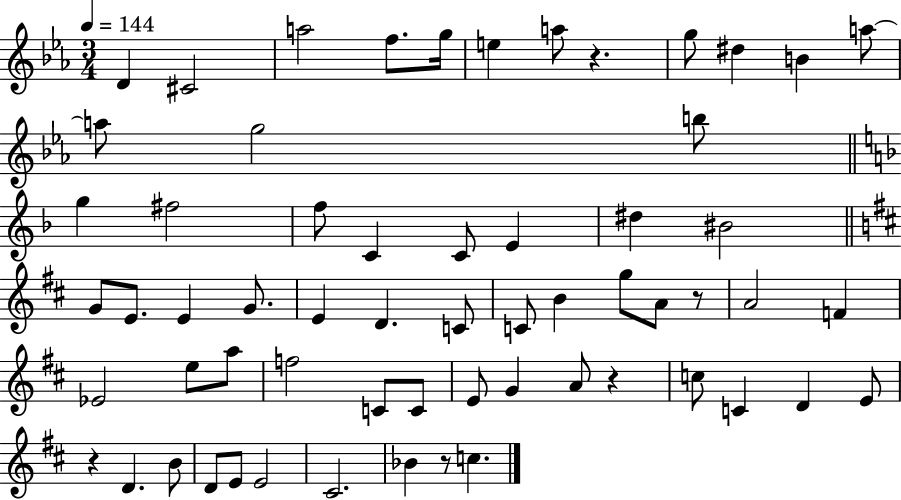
X:1
T:
M:3/4
L:1/8
Q:1/4=144
K:Eb
D2 ^C4 | =a4 f3/2 g/2 | =e2 =a z3 | g ^d2 =B2 =a- |
=a g4 =b ||
K:F
g2 ^f4 | f C2 C E2 | ^d2 ^B4 ||
K:D
G E3/2 E2 G3/2 | E2 D3 =C | =C B2 g A z | A4 =F2 |
_E4 =e a | =f4 =C =C | E G2 A z2 | =c =C2 D2 E |
z2 D3 B | D E E4 | C6 | _B2 z =c3 |]